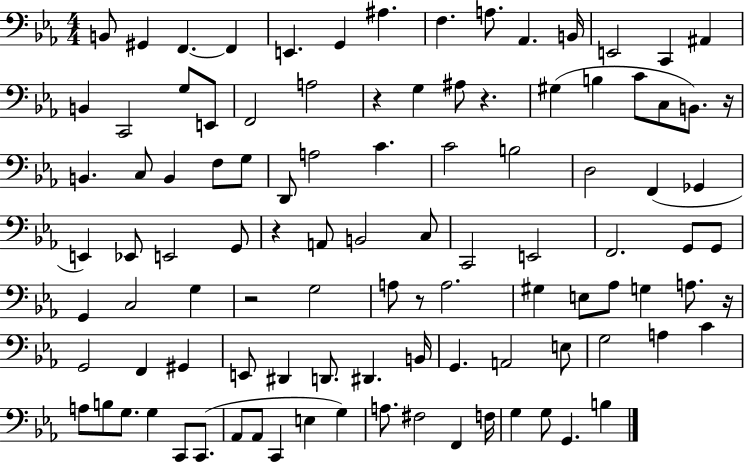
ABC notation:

X:1
T:
M:4/4
L:1/8
K:Eb clef=bass
=B,, ^G,,2 F,,3- F,,2 | =E,,3 G,,2 ^A,3 | F,3 =A,3/2 _A,,3 =B,,/2 | =E,,4 C,,2 ^A,,2 |
=B,,2 C,,4 G, =E,, | F,,4 =A,4 | z2 G,2 ^A, z3 | (^G,2 =B,2 C C, =B,,3/2) z/2 |
=B,,3 C, =B,,2 F, G, | D,, =A,4 C3 | C4 =B,4 | D,4 (F,,2 _G,,2 |
=E,,2) _E,, =E,,4 G,, | z2 =A,, =B,,4 C, | C,,4 =E,,4 | F,,6 G,, G,, |
G,,2 C,4 G,2 | z4 G,4 | =A, z =A,6 | ^G,2 =E, A, =G,2 =A,3/2 z/2 |
G,,4 F,,2 ^G,,2 | =E,, ^D,,2 =D,,3/2 ^D,,3 =B,,/2 | G,,3 =A,,4 =E, | G,4 =A,2 C2 |
=A, =B, G,3/2 G,2 C,, (C,,3/2 | A,, A,, C,,2 =E,2 G,2) | =A,3/2 ^F,4 =F,,2 =F,/2 | G,2 G, G,,3 =B,2 |]